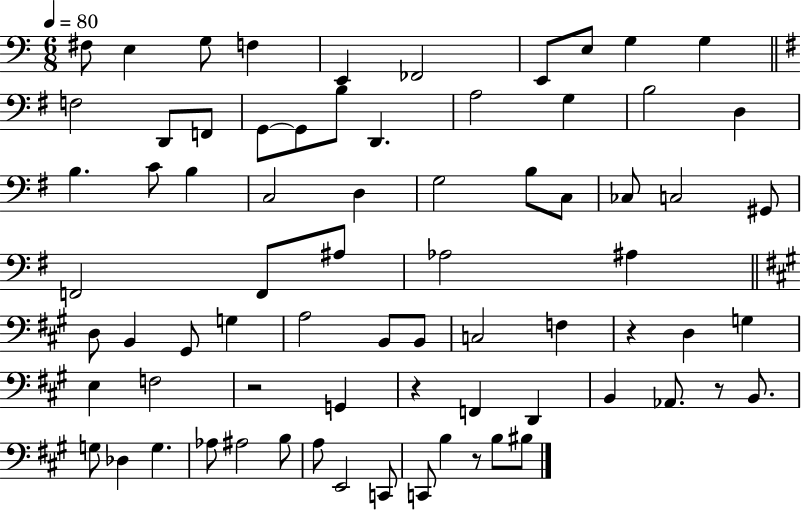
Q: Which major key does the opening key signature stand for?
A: C major